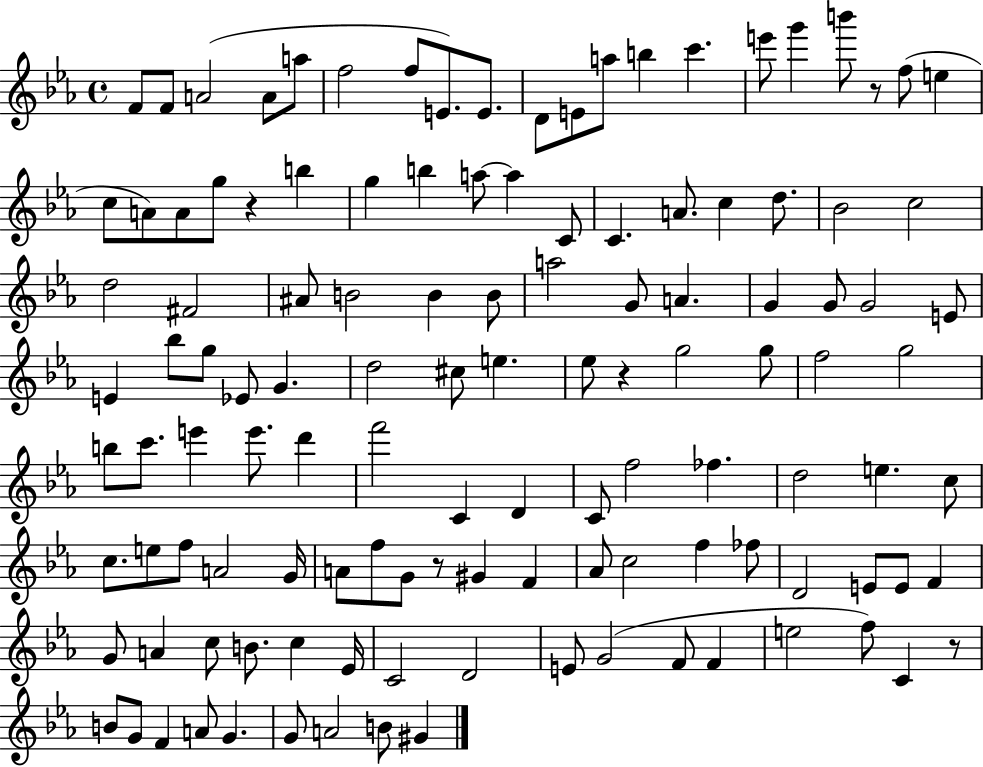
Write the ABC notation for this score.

X:1
T:
M:C
L:1/8
K:Eb
F F (=A4 =A =a | f4 f =E3/2) =E3/2 | D =E =a =b2 c'3 | =e' g'2 =b' z (f =e2 |
c =A) =A g z2 =b2 | g2 =b2 =a- =a2 C | C3 =A3/2 c2 d3/2 | B4 c4 |
d4 ^F4 | ^A =B4 =B2 =B | =a4 G =A3 | G2 G G4 =E |
=E2 b g _E G3 | d4 ^c =e3 | e z2 g4 g | f4 g4 |
=b c'3/2 =e'2 =e'3/2 d'2 | f'4 C2 D2 | C f4 _f3 | d4 =e3 c |
c3/2 =e f =A4 G/2 | =A f G z ^G2 F2 | A c4 f2 _f | D4 =E =E F2 |
G =A2 c =B3/2 c2 E/2 | C4 D4 | =E (G4 F F2 | =e4 f) C2 z |
=B G F2 =A G3 | G =A4 =B ^G2 |]